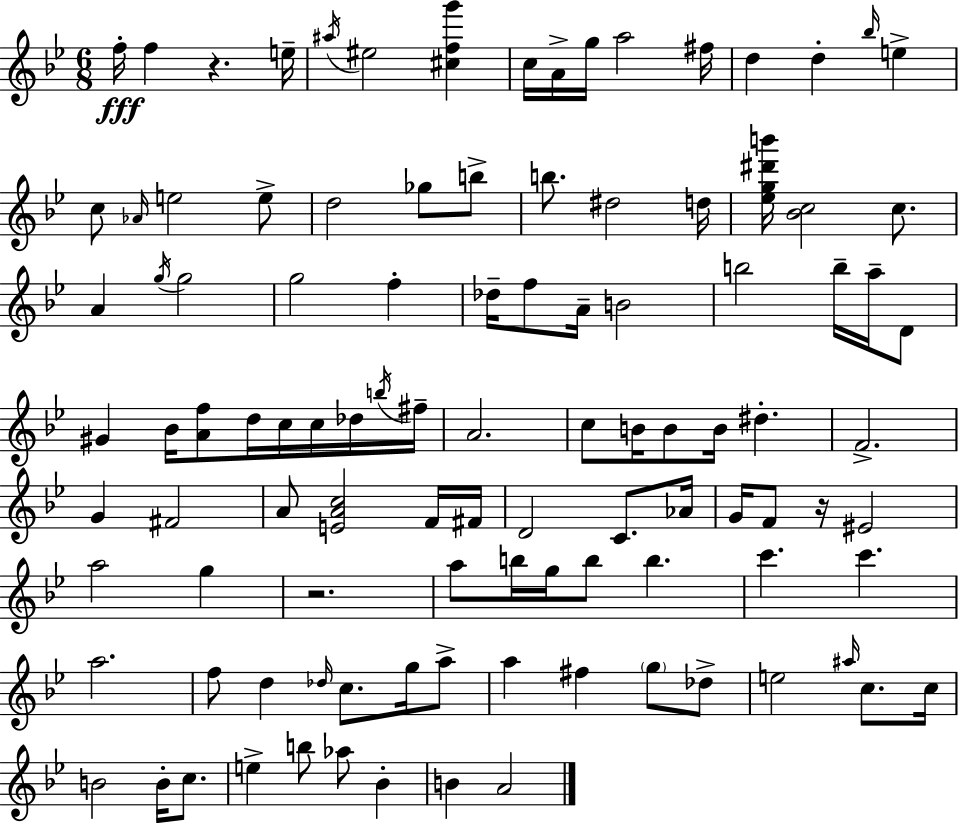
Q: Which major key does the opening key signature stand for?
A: Bb major